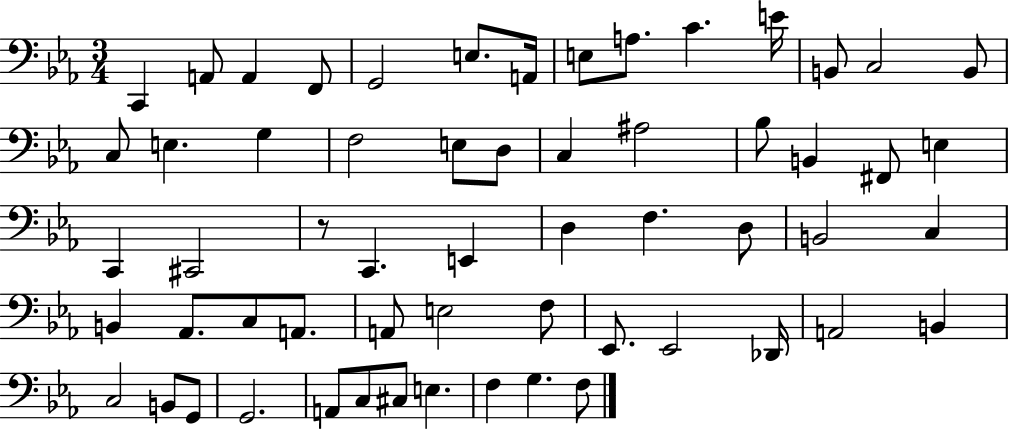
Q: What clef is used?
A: bass